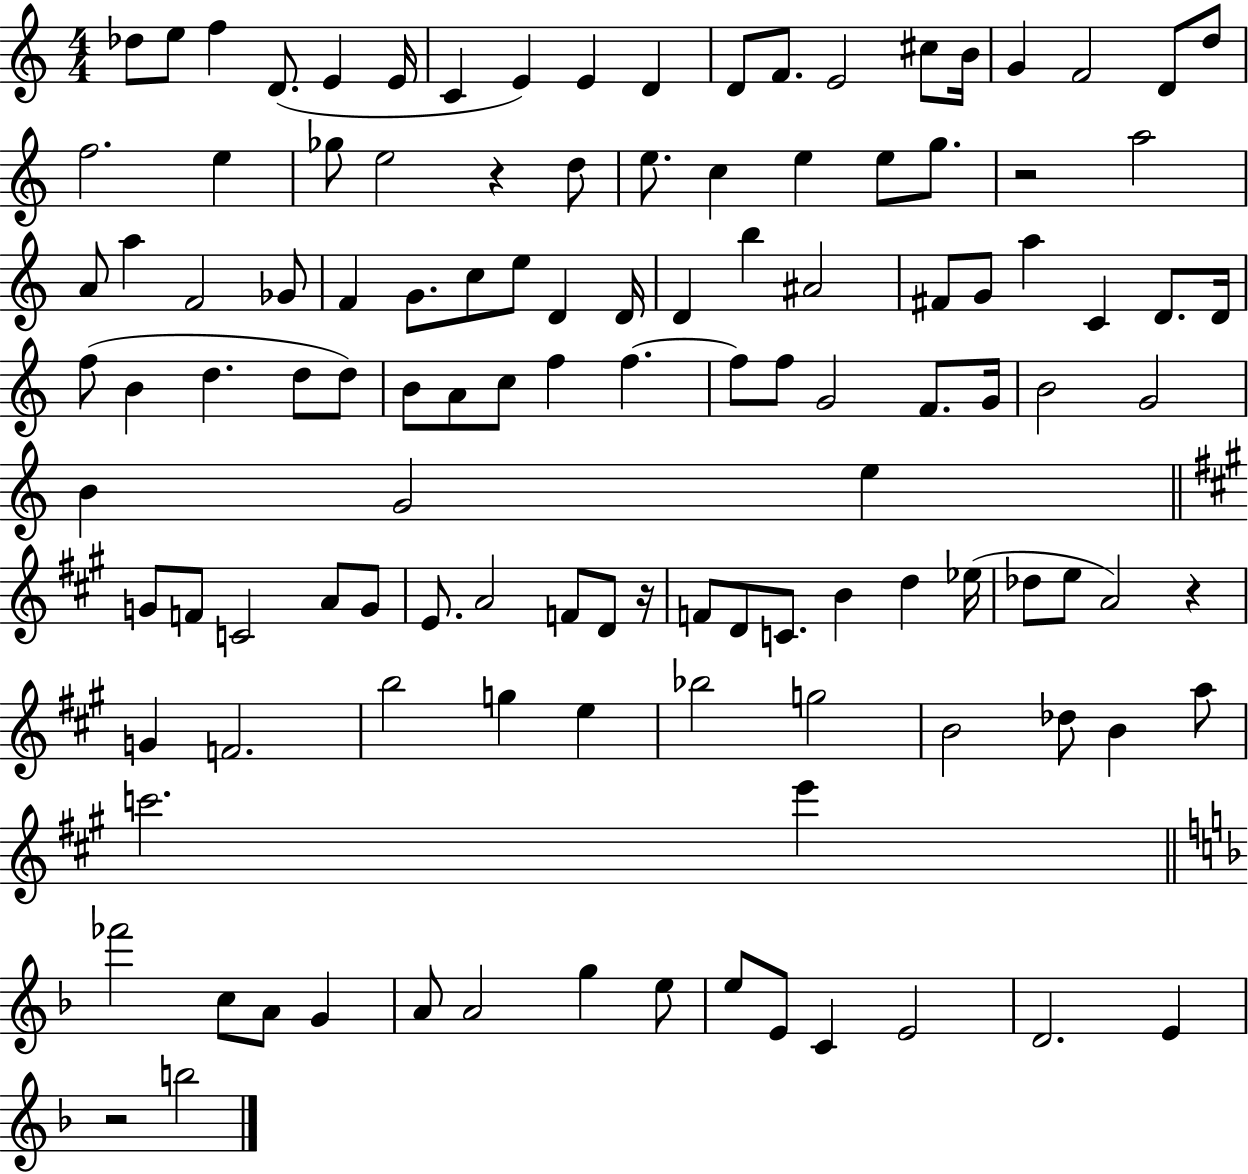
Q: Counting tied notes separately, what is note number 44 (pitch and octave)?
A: F#4